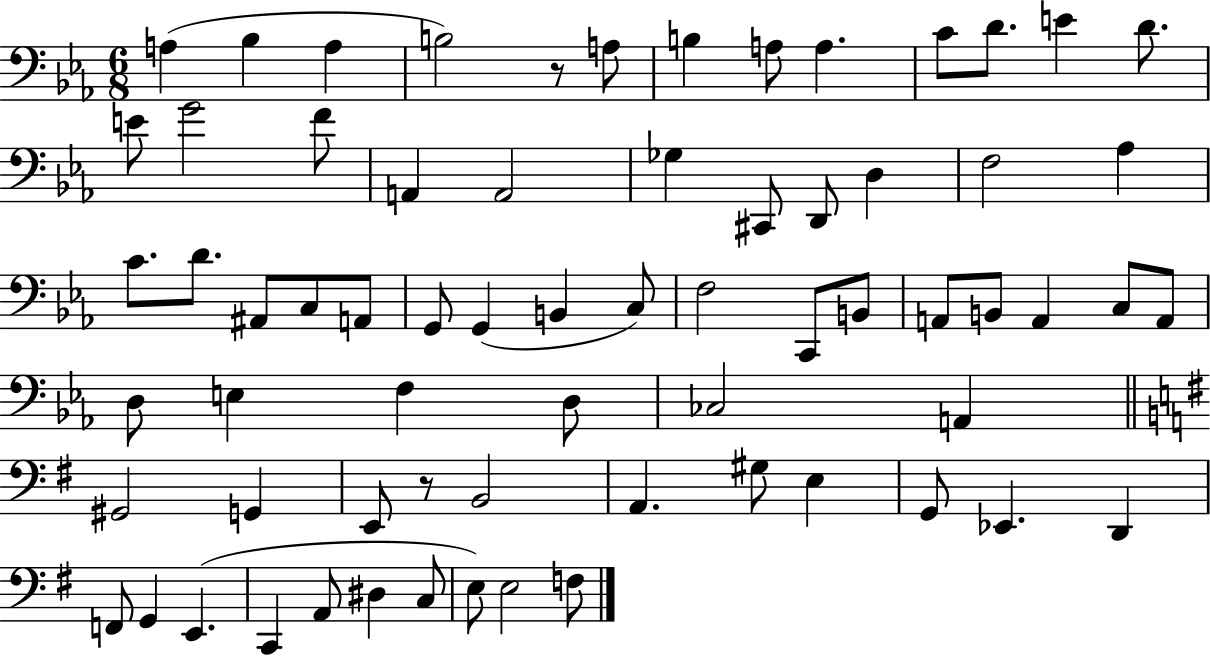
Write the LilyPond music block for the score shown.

{
  \clef bass
  \numericTimeSignature
  \time 6/8
  \key ees \major
  a4( bes4 a4 | b2) r8 a8 | b4 a8 a4. | c'8 d'8. e'4 d'8. | \break e'8 g'2 f'8 | a,4 a,2 | ges4 cis,8 d,8 d4 | f2 aes4 | \break c'8. d'8. ais,8 c8 a,8 | g,8 g,4( b,4 c8) | f2 c,8 b,8 | a,8 b,8 a,4 c8 a,8 | \break d8 e4 f4 d8 | ces2 a,4 | \bar "||" \break \key g \major gis,2 g,4 | e,8 r8 b,2 | a,4. gis8 e4 | g,8 ees,4. d,4 | \break f,8 g,4 e,4.( | c,4 a,8 dis4 c8 | e8) e2 f8 | \bar "|."
}